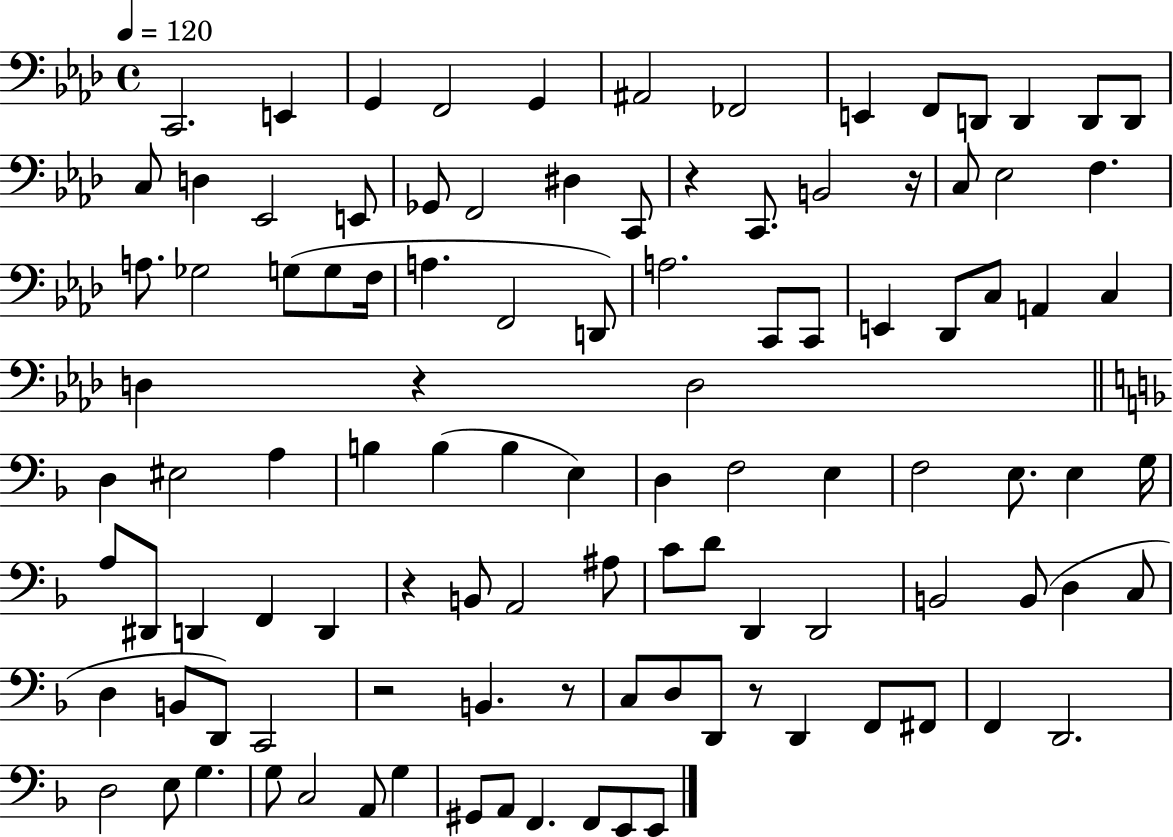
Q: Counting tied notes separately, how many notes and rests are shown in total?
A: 107